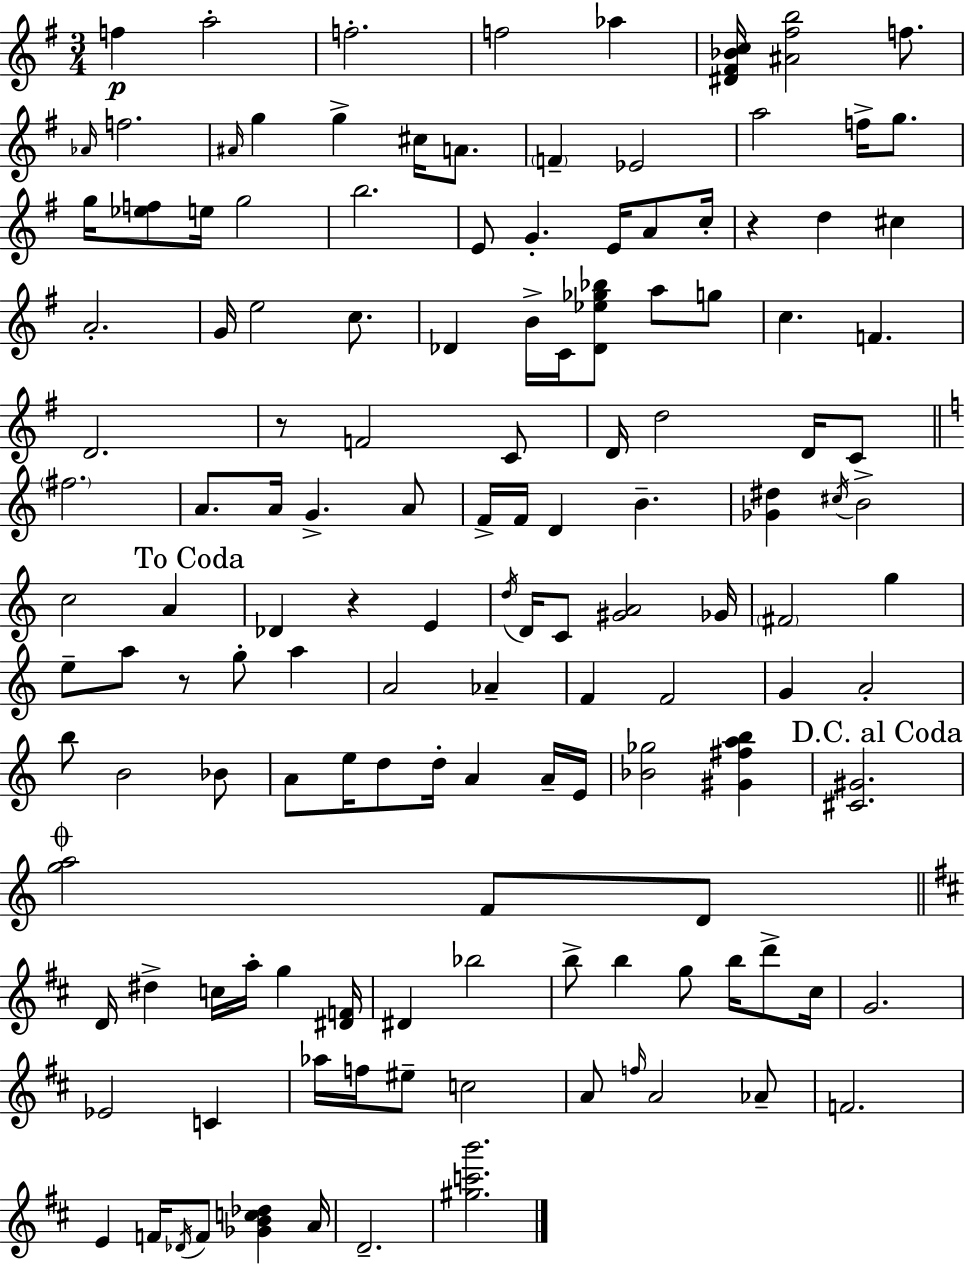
F5/q A5/h F5/h. F5/h Ab5/q [D#4,F#4,Bb4,C5]/s [A#4,F#5,B5]/h F5/e. {Ab4/s} F5/h. {A#4/s} G5/q G5/q C#5/s A4/e. F4/q Eb4/h A5/h F5/s G5/e. G5/s [Eb5,F5]/e E5/s G5/h B5/h. E4/e G4/q. E4/s A4/e C5/s R/q D5/q C#5/q A4/h. G4/s E5/h C5/e. Db4/q B4/s C4/s [Db4,Eb5,Gb5,Bb5]/e A5/e G5/e C5/q. F4/q. D4/h. R/e F4/h C4/e D4/s D5/h D4/s C4/e F#5/h. A4/e. A4/s G4/q. A4/e F4/s F4/s D4/q B4/q. [Gb4,D#5]/q {C#5/s} B4/h C5/h A4/q Db4/q R/q E4/q {D5/s} D4/s C4/e [G#4,A4]/h Gb4/s F#4/h G5/q E5/e A5/e R/e G5/e A5/q A4/h Ab4/q F4/q F4/h G4/q A4/h B5/e B4/h Bb4/e A4/e E5/s D5/e D5/s A4/q A4/s E4/s [Bb4,Gb5]/h [G#4,F#5,A5,B5]/q [C#4,G#4]/h. [G5,A5]/h F4/e D4/e D4/s D#5/q C5/s A5/s G5/q [D#4,F4]/s D#4/q Bb5/h B5/e B5/q G5/e B5/s D6/e C#5/s G4/h. Eb4/h C4/q Ab5/s F5/s E#5/e C5/h A4/e {F5/s} A4/h Ab4/e F4/h. E4/q F4/s {Db4/s} F4/e [Gb4,B4,C5,Db5]/q A4/s D4/h. [G#5,C6,B6]/h.